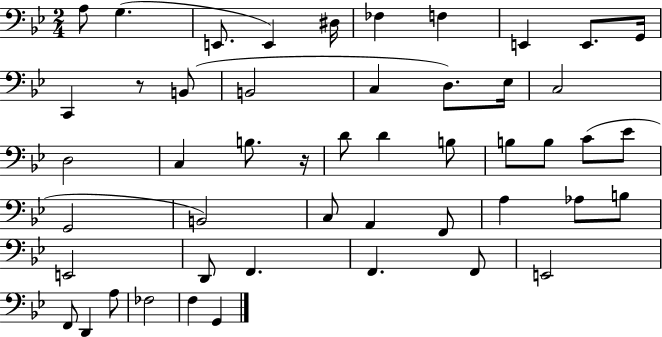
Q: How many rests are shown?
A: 2